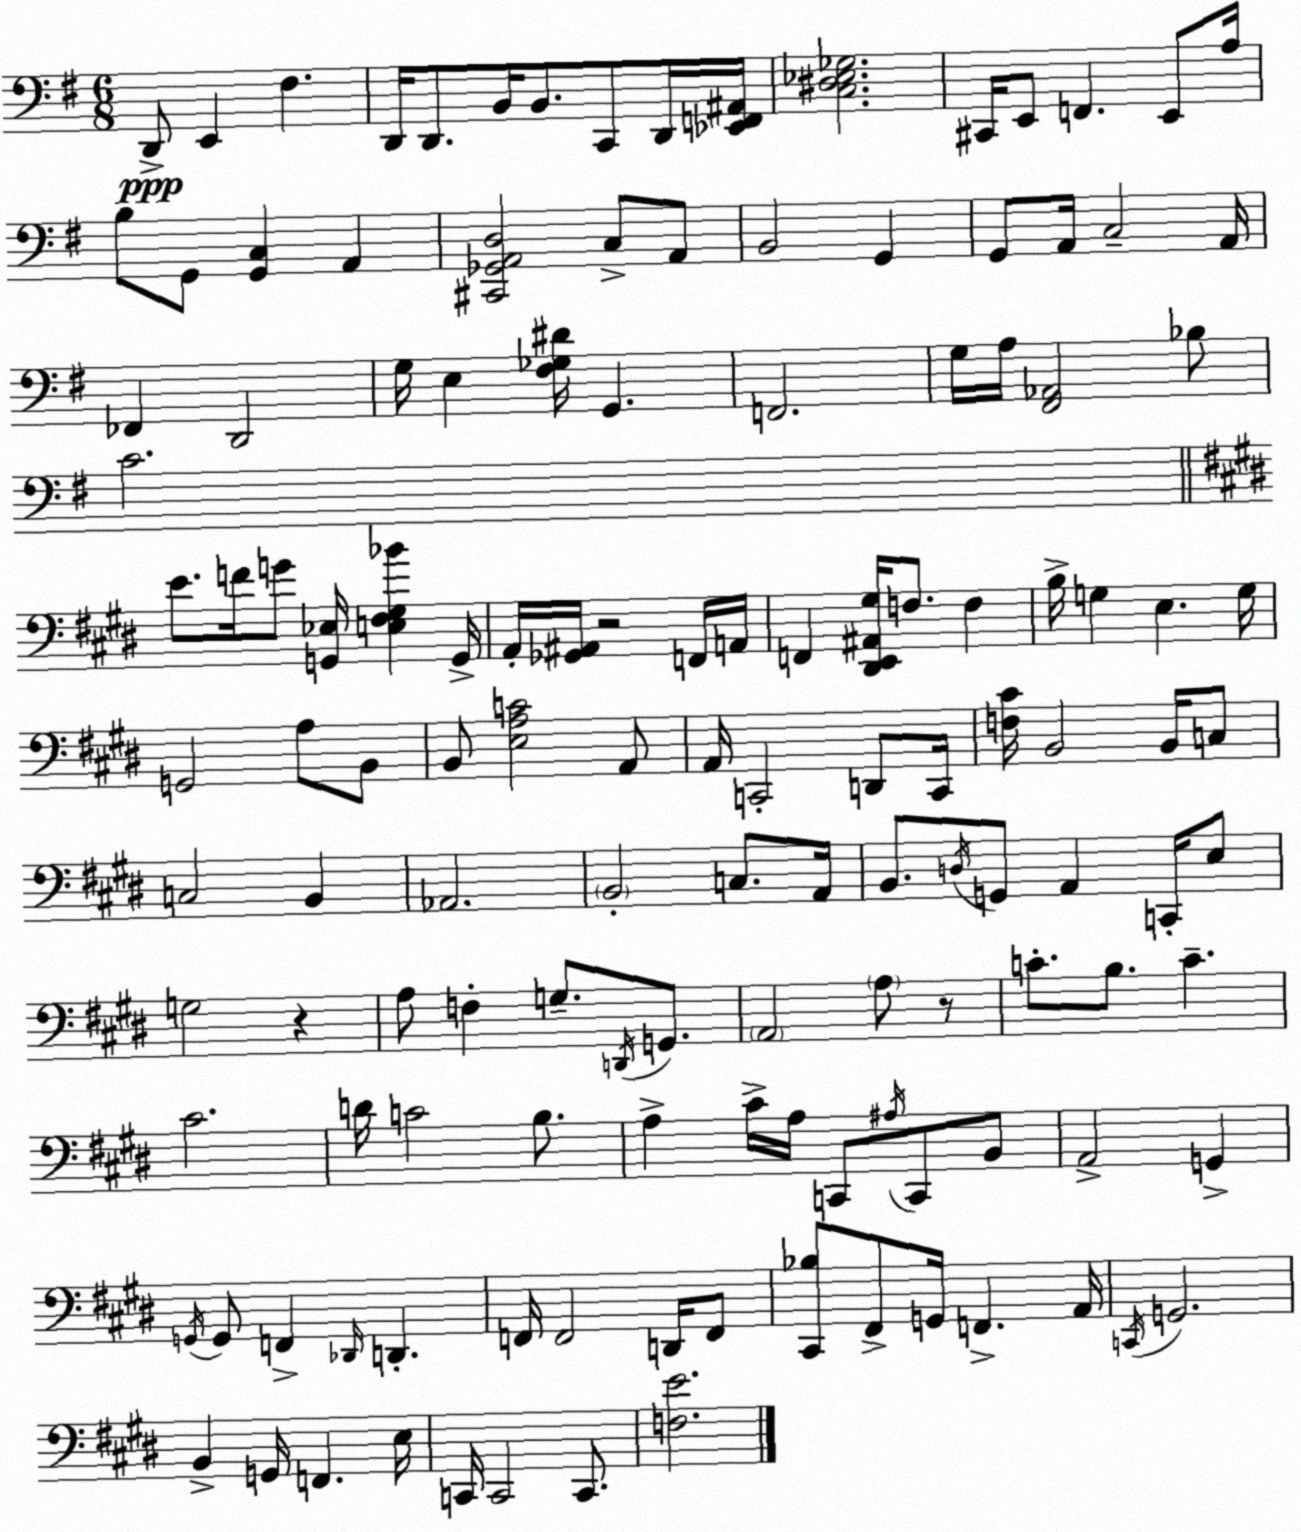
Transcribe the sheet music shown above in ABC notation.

X:1
T:
M:6/8
L:1/8
K:G clef=bass
!ppp!!accent!D,, E,,2 F,3 | D,,/2 D,,3/2 B,,/2 B,,3/2 C,, D,,/2 [_E,,=F,,^A,,]/2 | [C,^D,_E,_G,]6 | ^C,,/2 E,, =F,,3 E,, A,/2 |
B, G,, [G,,C,]2 A,,2 | [^C,,_G,,A,,D,]4 !accent!=C, A,, | B,,4 G,,2 | G,, A,,/2 !tenuto!C,4 A,,/2 |
_F,,2 D,,4 | G,/2 E,2 [F,_G,^D]/2 =G,,3 | =F,,6 | G,/2 A,/2 [F,,_A,,]4 _B, |
C6 ||
K:E clef=bass
E3/2 =F/2 =G [=G,,_E,]/2 [=E,^F,^G,_B]2 !accent!=G,,/2 | .A,,/2 [_G,,^A,,]/2 z4 =F,,/2 =A,,/2 | =F,,2 [D,,E,,^A,,G,]/2 =F,3/2 =F,2 | !accent!B,/2 =G,2 E,3 =G,/2 |
=G,,4 A, B,, | B,, [E,A,=C]4 A,, | A,,/2 .=C,,4 =D,, =C,,/2 | [=F,C]/2 B,,4 B,,/2 =C, |
=C,4 B,,2 | _A,,6 | .B,,4 =C,3/2 A,,/2 | B,,3/2 {/=D,/2} =G,, A,,2 .=C,,/2 E, |
=G,4 z2 | A, .=F,2 !tenuto!=G,3/2 {/=D,,/2} =G,,3/2 | A,,4 A, z | .=C3/2 B,3/2 !tenuto!=C3 |
C6 | =D/2 =C4 B,3/2 | !accent!A,2 !accent!C/2 A,/2 =C,, {/^A,/2} =C,, B,, | !accent!A,,4 !accent!=G,,2 |
{/=G,,/2} =G,, !accent!=F,,2 {_D,,/2} .=D,,3 | =F,,/2 =F,,4 =D,,/2 =F,, | [C,,_B,] !accent!F,, =G,,/2 !accent!=F,,3 A,,/2 | {/=C,,/2} =G,,6 |
!accent!B,,2 =G,,/2 =F,,3 E,/2 | =C,,/2 =C,,4 =C,,3/2 | [=F,E]6 |]